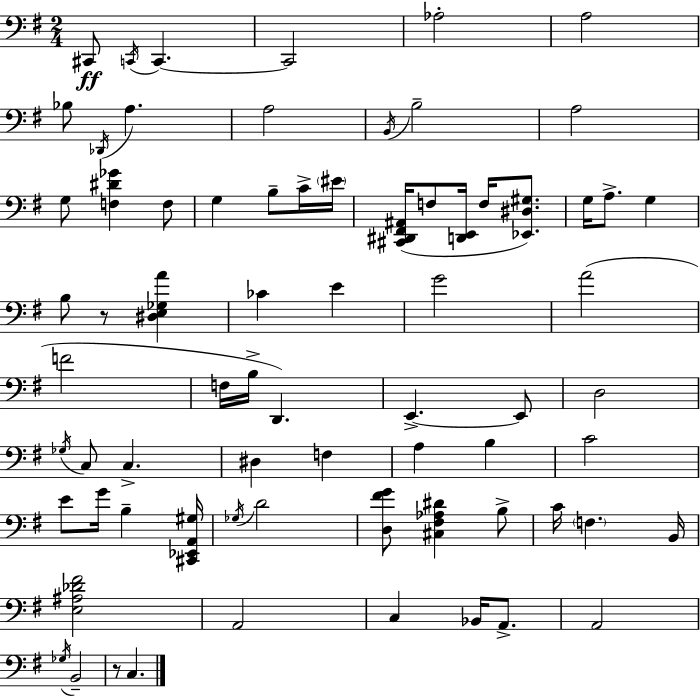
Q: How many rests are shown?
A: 2